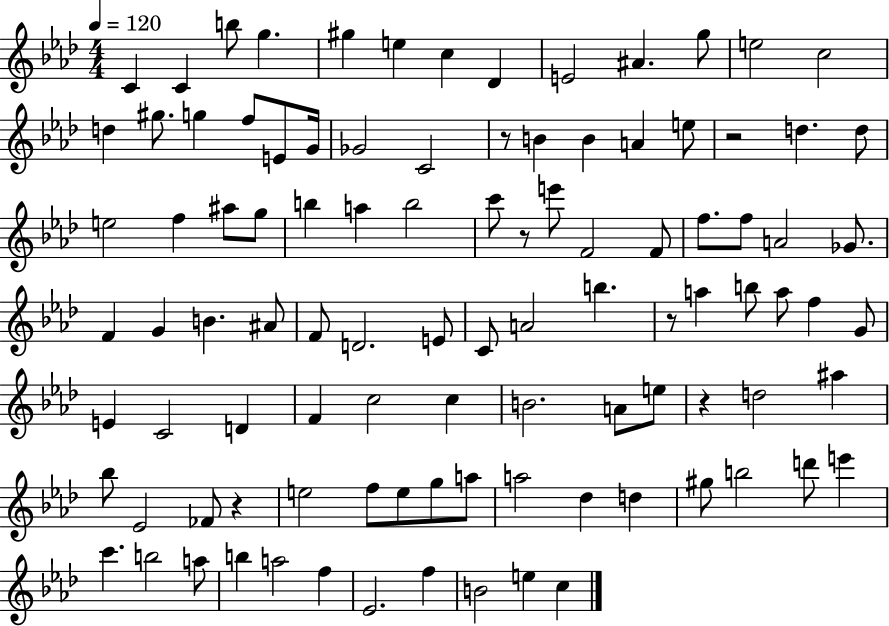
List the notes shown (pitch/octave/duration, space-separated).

C4/q C4/q B5/e G5/q. G#5/q E5/q C5/q Db4/q E4/h A#4/q. G5/e E5/h C5/h D5/q G#5/e. G5/q F5/e E4/e G4/s Gb4/h C4/h R/e B4/q B4/q A4/q E5/e R/h D5/q. D5/e E5/h F5/q A#5/e G5/e B5/q A5/q B5/h C6/e R/e E6/e F4/h F4/e F5/e. F5/e A4/h Gb4/e. F4/q G4/q B4/q. A#4/e F4/e D4/h. E4/e C4/e A4/h B5/q. R/e A5/q B5/e A5/e F5/q G4/e E4/q C4/h D4/q F4/q C5/h C5/q B4/h. A4/e E5/e R/q D5/h A#5/q Bb5/e Eb4/h Fb4/e R/q E5/h F5/e E5/e G5/e A5/e A5/h Db5/q D5/q G#5/e B5/h D6/e E6/q C6/q. B5/h A5/e B5/q A5/h F5/q Eb4/h. F5/q B4/h E5/q C5/q